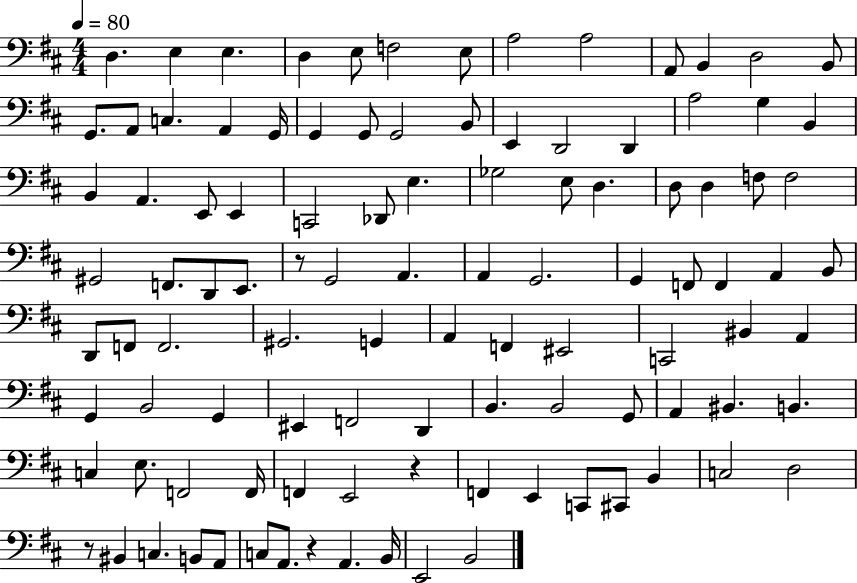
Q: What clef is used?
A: bass